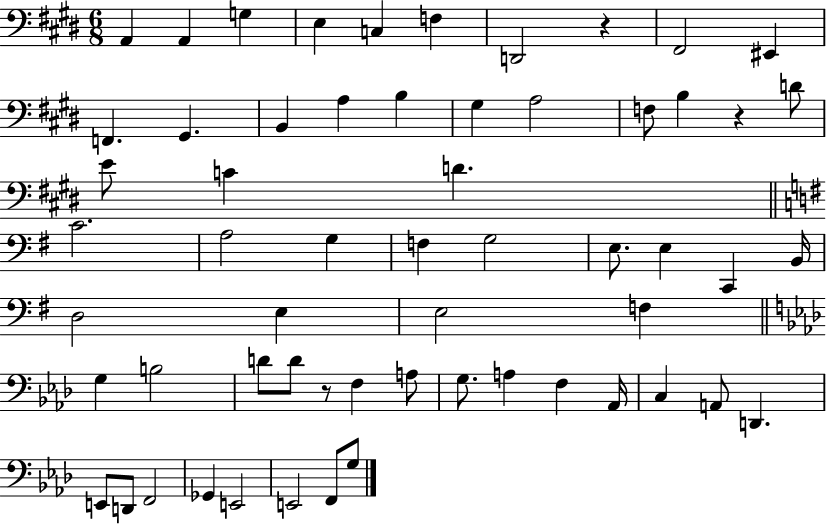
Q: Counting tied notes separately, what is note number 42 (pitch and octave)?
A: G3